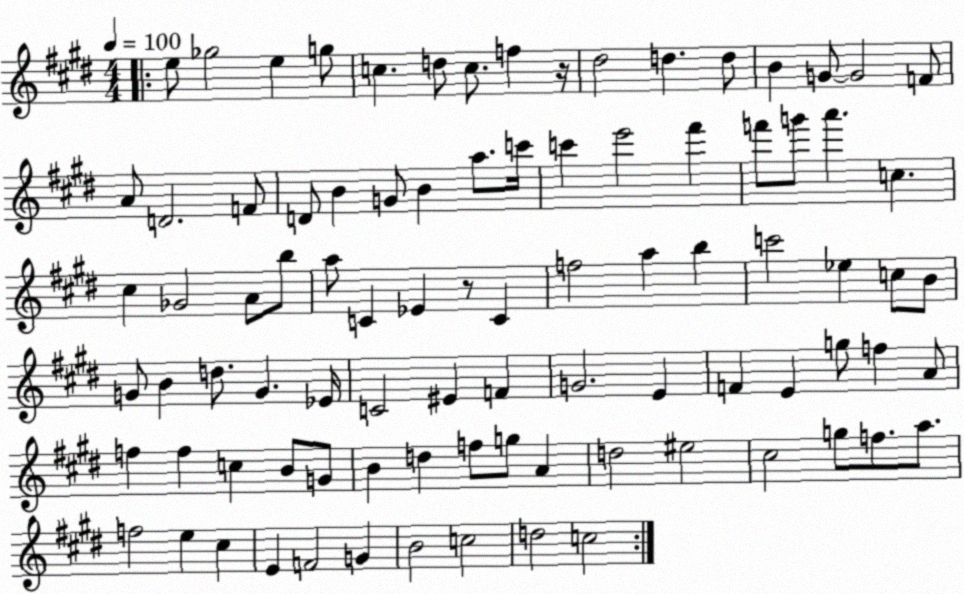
X:1
T:
M:4/4
L:1/8
Q:1/4=100
K:E
|: e _g4 e2 =g | =c3 =d =c3/2 =f2 z/2 | d4 =d3 =d | B2 =G- =G4 =F |
A =D6 =F | =D B2 =G B2 a3/2 =c'/2 | =c'2 e'4 f'2 | =f' =g' a'3 =c3 |
c2 _G4 A b | a =C2 _E2 z =C2 | =f4 a2 b2 | =c'4 _e2 =c B |
=G B2 =d3/2 =G3 _E/2 | =C4 ^E2 =F2 | =G6 E2 | =F2 E2 =g =f2 A |
=f2 =f2 =c2 B =G | B2 =d2 =f =g A2 | =d4 ^e4 | c4 =g =f3/2 a3/2 |
=f4 e2 c2 | E2 =F4 =G2 | B4 =c4 | =d4 =c4 :|